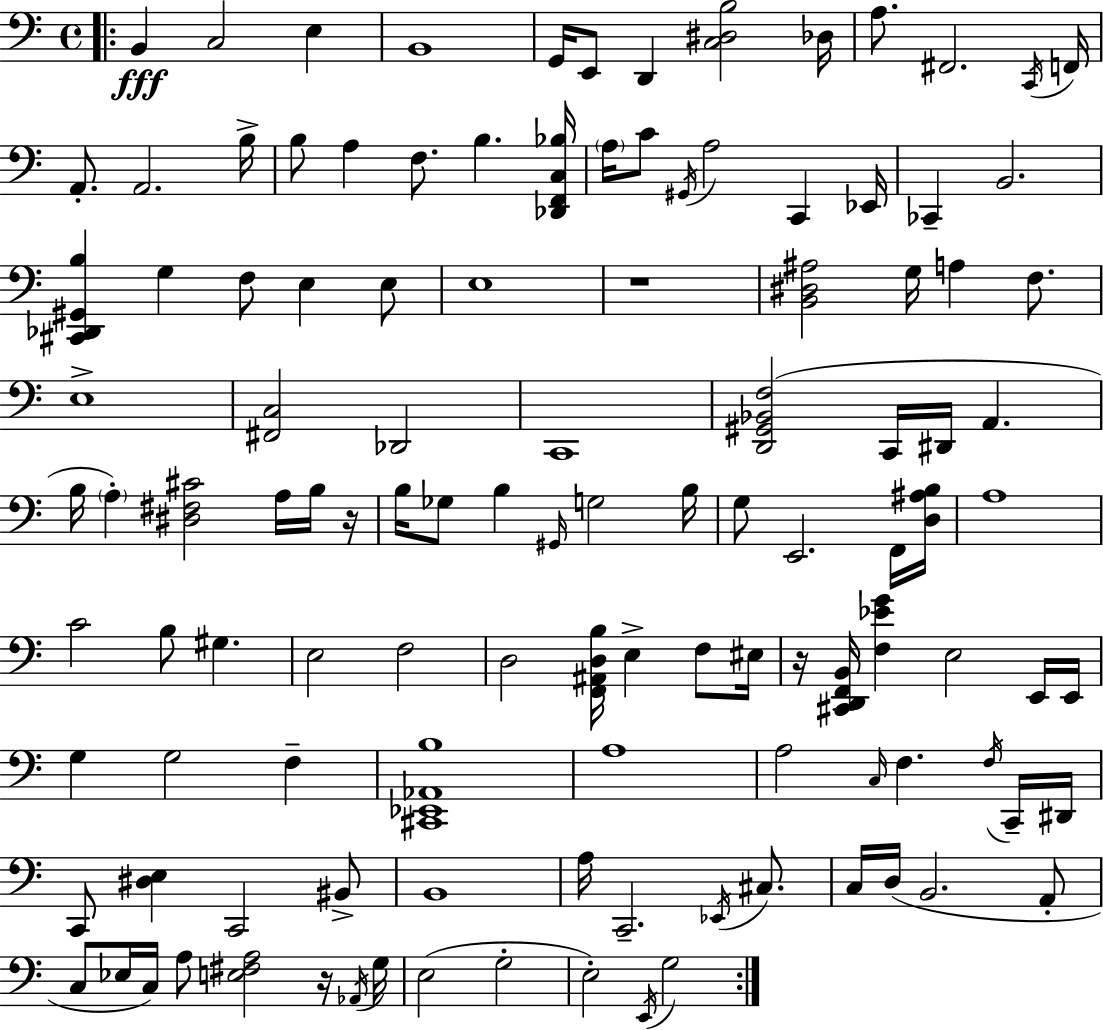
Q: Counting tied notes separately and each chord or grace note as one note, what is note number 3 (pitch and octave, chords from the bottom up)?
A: E3